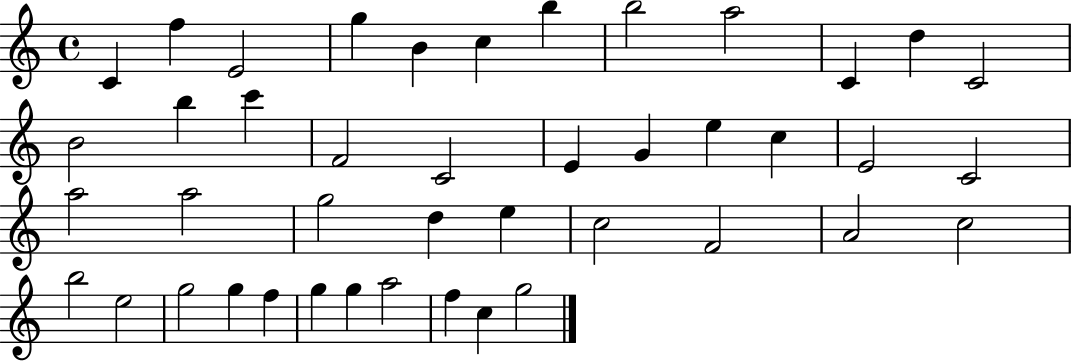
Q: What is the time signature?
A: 4/4